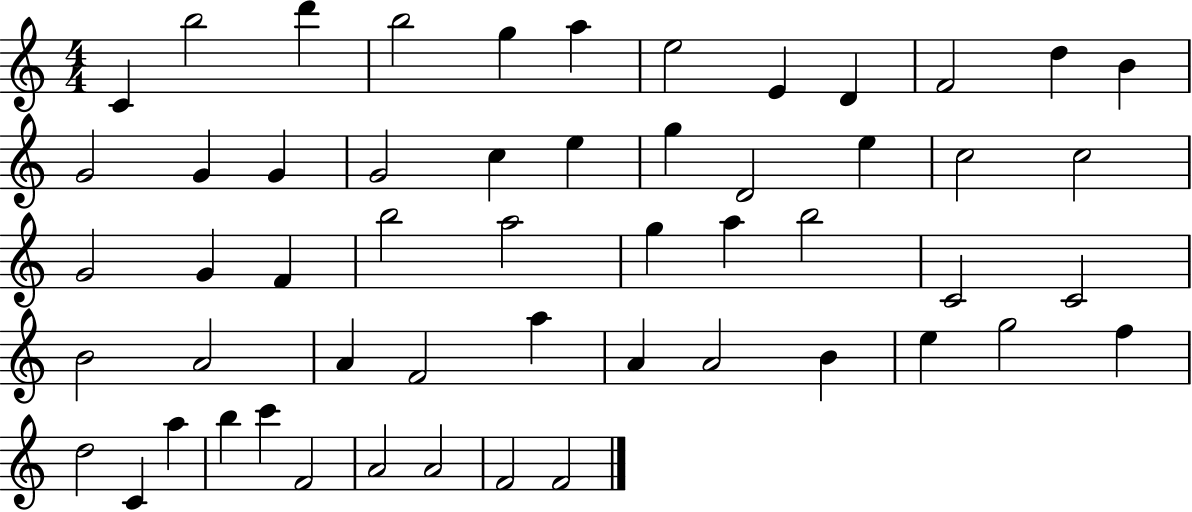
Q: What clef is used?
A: treble